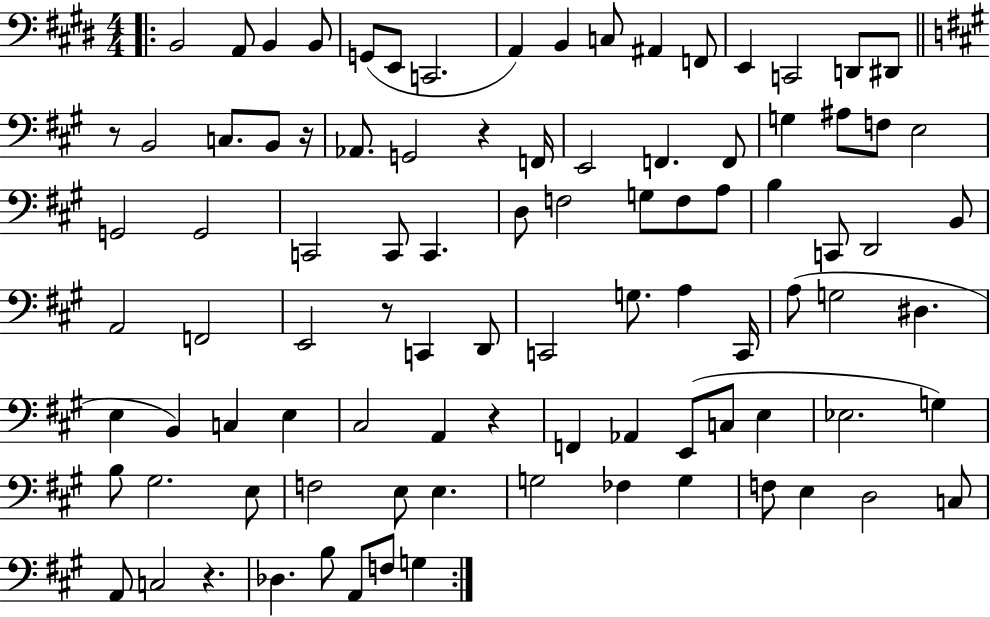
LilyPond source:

{
  \clef bass
  \numericTimeSignature
  \time 4/4
  \key e \major
  \repeat volta 2 { \bar ".|:" b,2 a,8 b,4 b,8 | g,8( e,8 c,2. | a,4) b,4 c8 ais,4 f,8 | e,4 c,2 d,8 dis,8 | \break \bar "||" \break \key a \major r8 b,2 c8. b,8 r16 | aes,8. g,2 r4 f,16 | e,2 f,4. f,8 | g4 ais8 f8 e2 | \break g,2 g,2 | c,2 c,8 c,4. | d8 f2 g8 f8 a8 | b4 c,8 d,2 b,8 | \break a,2 f,2 | e,2 r8 c,4 d,8 | c,2 g8. a4 c,16 | a8( g2 dis4. | \break e4 b,4) c4 e4 | cis2 a,4 r4 | f,4 aes,4 e,8( c8 e4 | ees2. g4) | \break b8 gis2. e8 | f2 e8 e4. | g2 fes4 g4 | f8 e4 d2 c8 | \break a,8 c2 r4. | des4. b8 a,8 f8 g4 | }
}